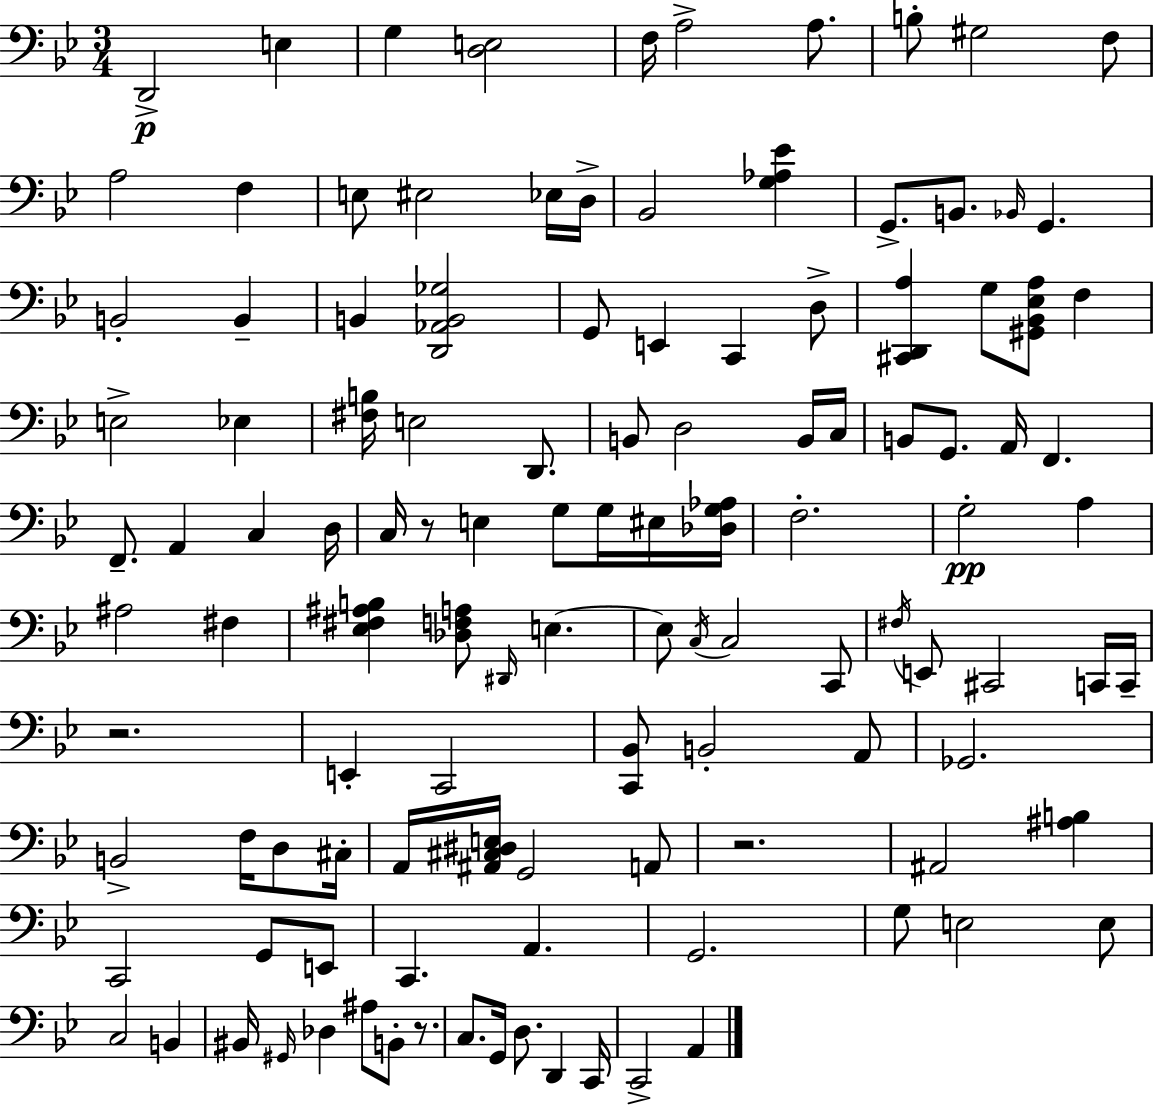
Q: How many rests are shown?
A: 4